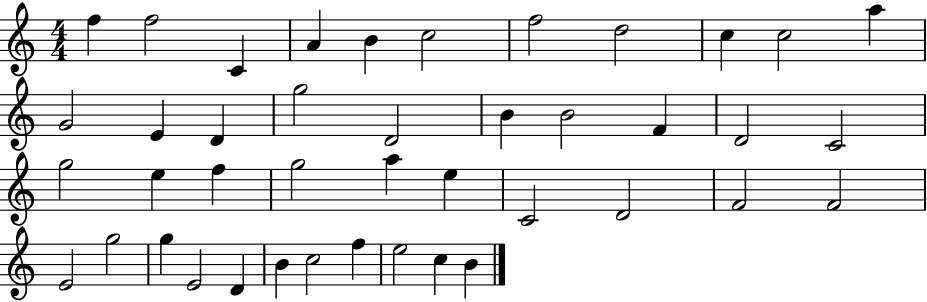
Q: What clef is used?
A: treble